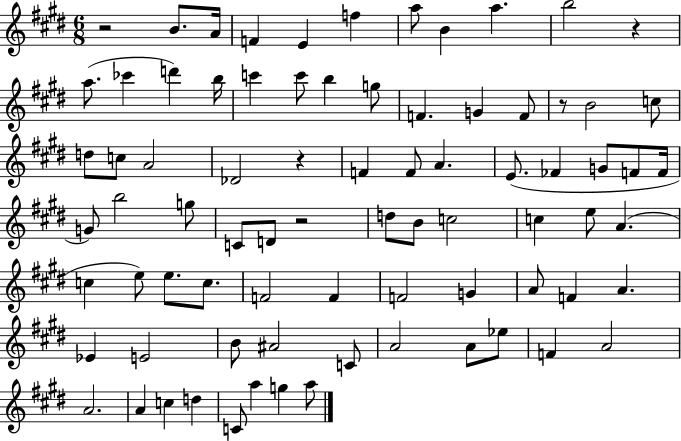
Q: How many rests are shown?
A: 5